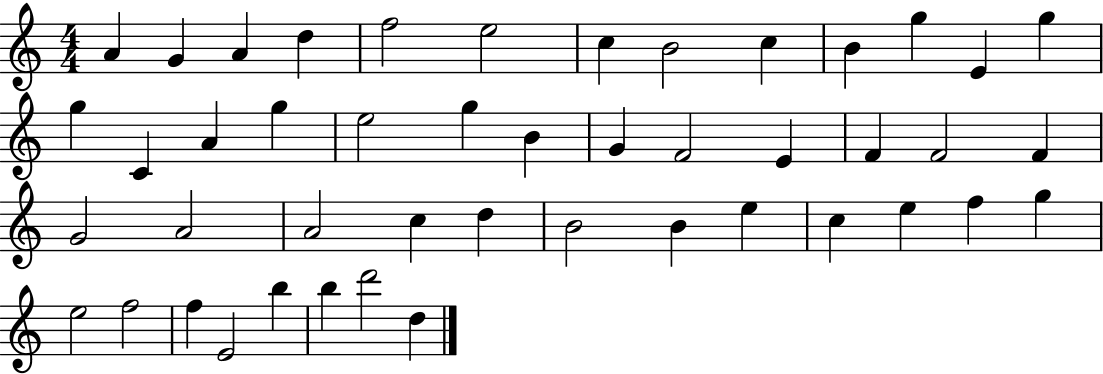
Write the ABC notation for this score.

X:1
T:
M:4/4
L:1/8
K:C
A2 G2 A2 d2 | f4 e4 | c2 B4 c2 | B2 g2 E2 g2 |
g2 C2 A2 g2 | e4 g2 B2 | G2 F4 E2 | F2 F4 F2 |
G4 A4 | A4 c2 d2 | B4 B2 e2 | c2 e2 f2 g2 |
e4 f4 | f2 E4 b2 | b2 d'4 d2 |]